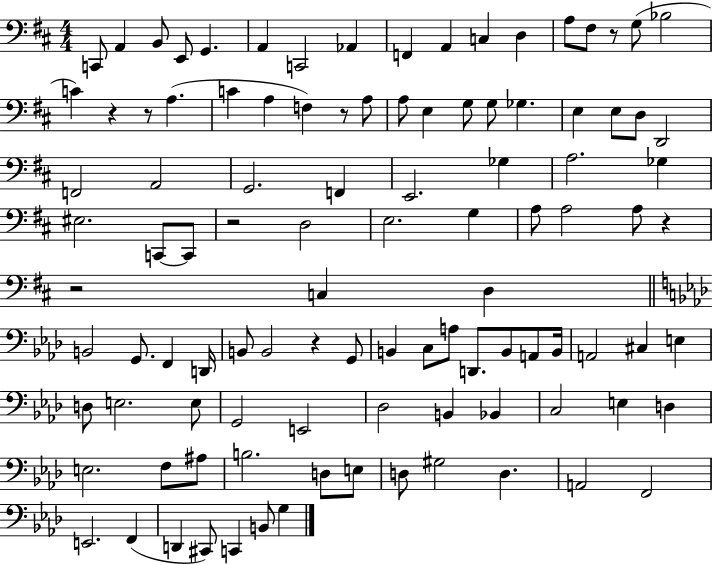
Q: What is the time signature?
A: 4/4